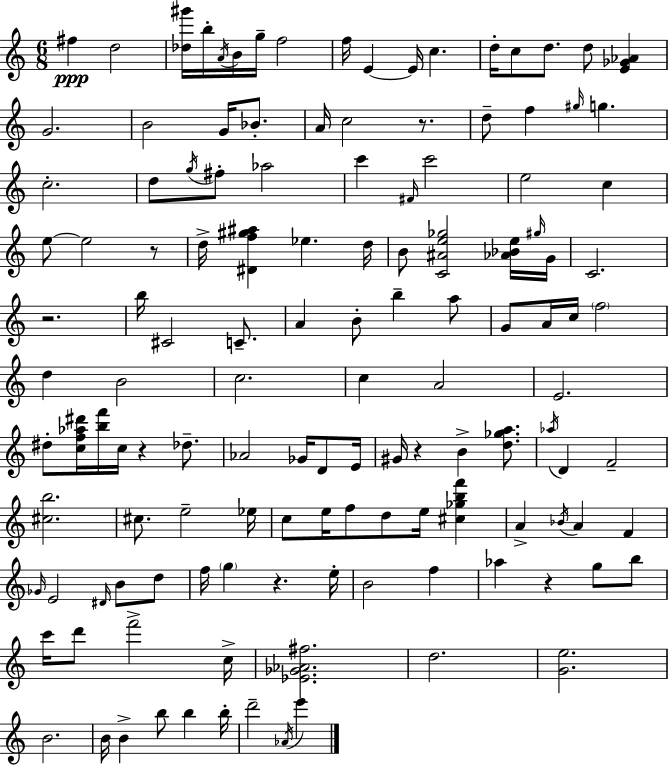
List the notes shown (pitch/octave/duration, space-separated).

F#5/q D5/h [Db5,G#6]/s B5/s {A4/s} B4/s G5/s F5/h F5/s E4/q E4/s C5/q. D5/s C5/e D5/e. D5/e [E4,Gb4,Ab4]/q G4/h. B4/h G4/s Bb4/e. A4/s C5/h R/e. D5/e F5/q {G#5/s} G5/q. C5/h. D5/e {G5/s} F#5/e Ab5/h C6/q {F#4/s} C6/h E5/h C5/q E5/e E5/h R/e D5/s [D#4,F5,G#5,A#5]/q Eb5/q. D5/s B4/e [C4,A#4,E5,Gb5]/h [Ab4,Bb4,E5]/s {G#5/s} G4/s C4/h. R/h. B5/s C#4/h C4/e. A4/q B4/e B5/q A5/e G4/e A4/s C5/s F5/h D5/q B4/h C5/h. C5/q A4/h E4/h. D#5/e [C5,F5,Ab5,D#6]/s [B5,F6]/s C5/s R/q Db5/e. Ab4/h Gb4/s D4/e E4/s G#4/s R/q B4/q [D5,Gb5,A5]/e. {Ab5/s} D4/q F4/h [C#5,B5]/h. C#5/e. E5/h Eb5/s C5/e E5/s F5/e D5/e E5/s [C#5,Gb5,B5,F6]/q A4/q {Bb4/s} A4/q F4/q {Gb4/s} E4/h {D#4/s} B4/e D5/e F5/s G5/q R/q. E5/s B4/h F5/q Ab5/q R/q G5/e B5/e C6/s D6/e F6/h C5/s [Eb4,Gb4,Ab4,F#5]/h. D5/h. [G4,E5]/h. B4/h. B4/s B4/q B5/e B5/q B5/s D6/h {Ab4/s} E6/q